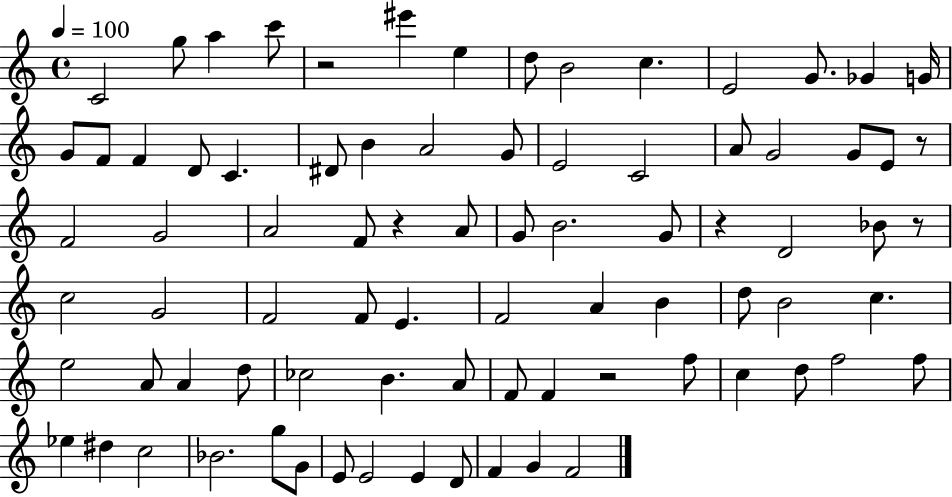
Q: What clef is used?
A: treble